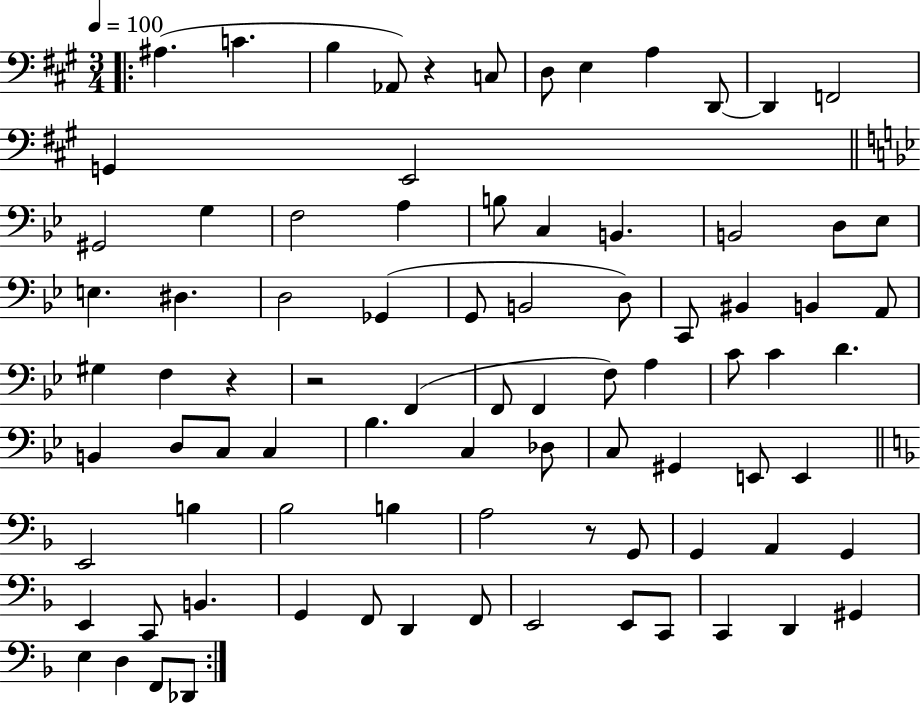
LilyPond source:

{
  \clef bass
  \numericTimeSignature
  \time 3/4
  \key a \major
  \tempo 4 = 100
  \repeat volta 2 { \bar ".|:" ais4.( c'4. | b4 aes,8) r4 c8 | d8 e4 a4 d,8~ | d,4 f,2 | \break g,4 e,2 | \bar "||" \break \key bes \major gis,2 g4 | f2 a4 | b8 c4 b,4. | b,2 d8 ees8 | \break e4. dis4. | d2 ges,4( | g,8 b,2 d8) | c,8 bis,4 b,4 a,8 | \break gis4 f4 r4 | r2 f,4( | f,8 f,4 f8) a4 | c'8 c'4 d'4. | \break b,4 d8 c8 c4 | bes4. c4 des8 | c8 gis,4 e,8 e,4 | \bar "||" \break \key f \major e,2 b4 | bes2 b4 | a2 r8 g,8 | g,4 a,4 g,4 | \break e,4 c,8 b,4. | g,4 f,8 d,4 f,8 | e,2 e,8 c,8 | c,4 d,4 gis,4 | \break e4 d4 f,8 des,8 | }
}